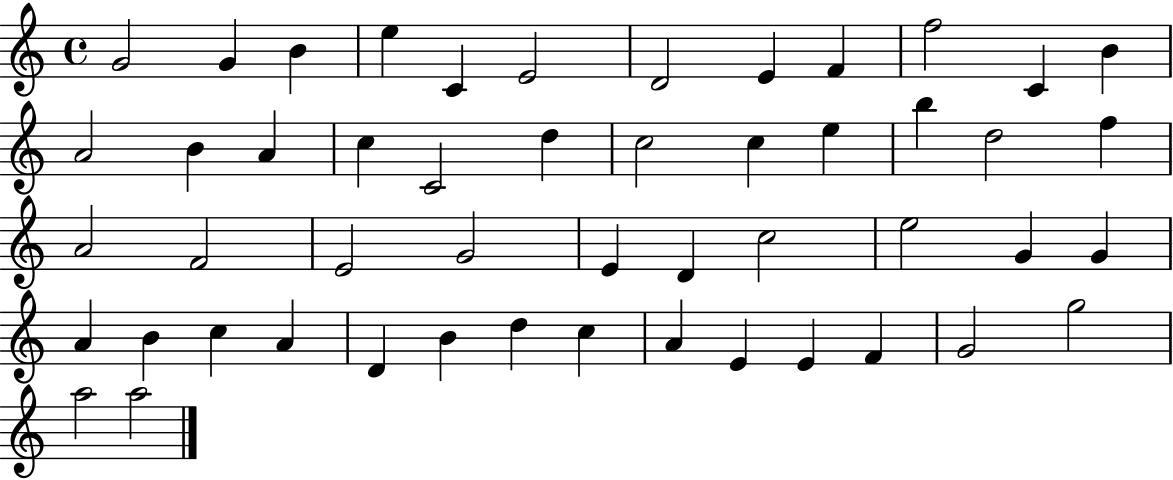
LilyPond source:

{
  \clef treble
  \time 4/4
  \defaultTimeSignature
  \key c \major
  g'2 g'4 b'4 | e''4 c'4 e'2 | d'2 e'4 f'4 | f''2 c'4 b'4 | \break a'2 b'4 a'4 | c''4 c'2 d''4 | c''2 c''4 e''4 | b''4 d''2 f''4 | \break a'2 f'2 | e'2 g'2 | e'4 d'4 c''2 | e''2 g'4 g'4 | \break a'4 b'4 c''4 a'4 | d'4 b'4 d''4 c''4 | a'4 e'4 e'4 f'4 | g'2 g''2 | \break a''2 a''2 | \bar "|."
}